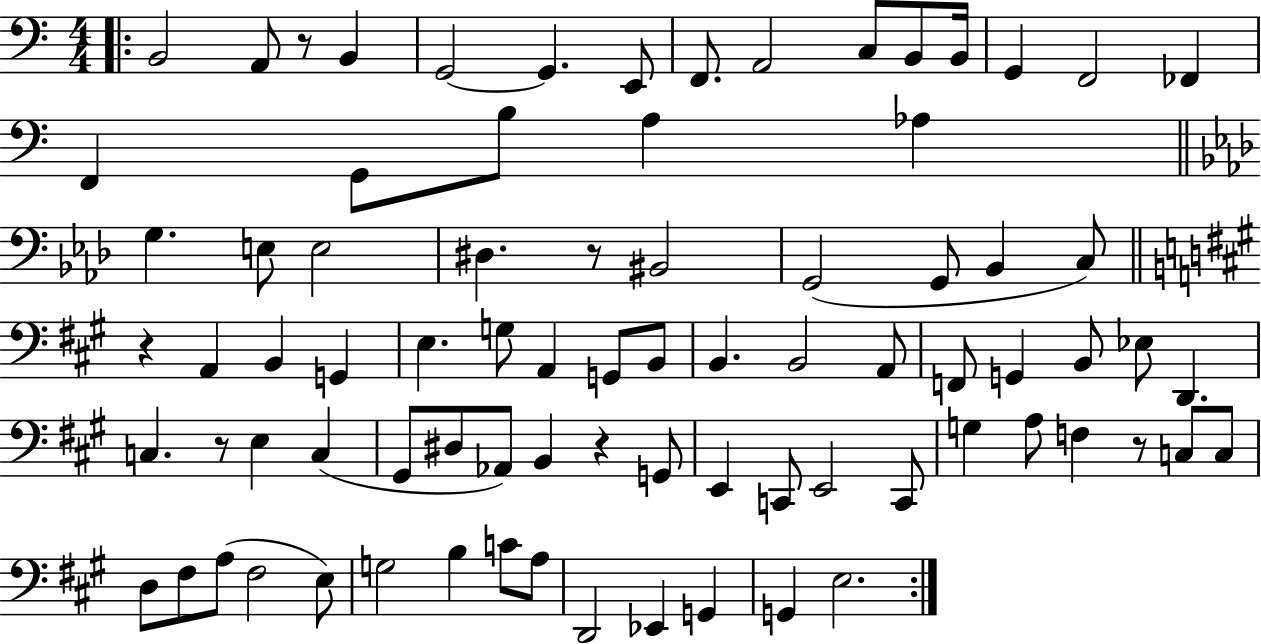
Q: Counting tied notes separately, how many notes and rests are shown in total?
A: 81